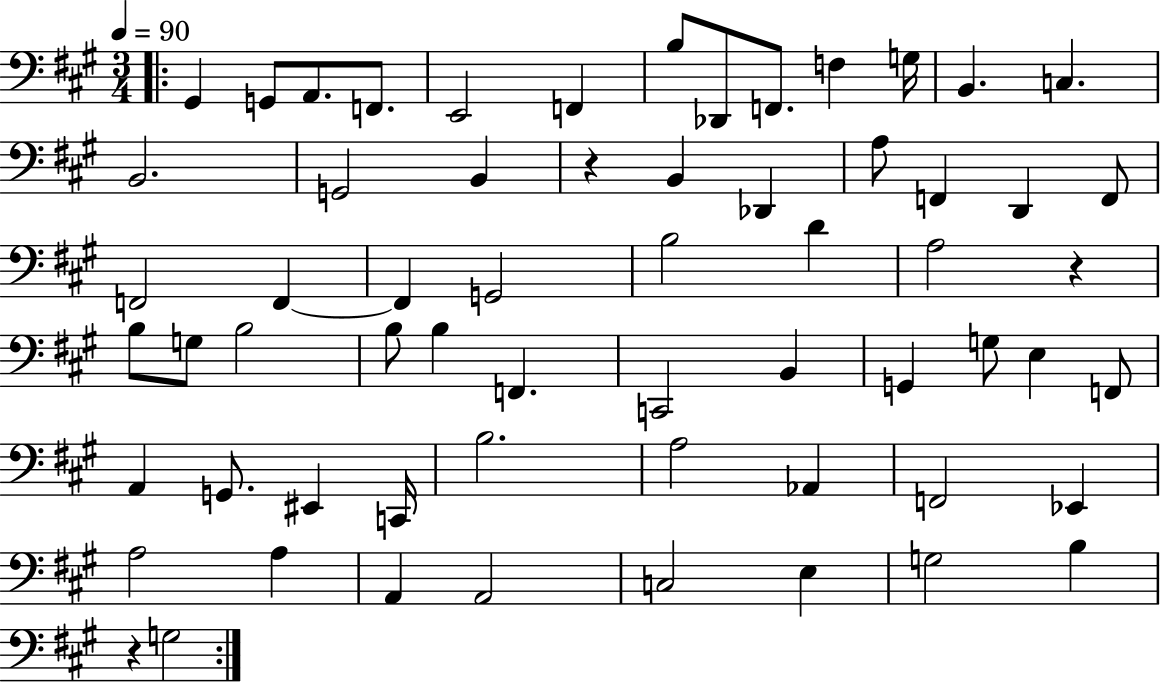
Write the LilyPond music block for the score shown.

{
  \clef bass
  \numericTimeSignature
  \time 3/4
  \key a \major
  \tempo 4 = 90
  \repeat volta 2 { \bar ".|:" gis,4 g,8 a,8. f,8. | e,2 f,4 | b8 des,8 f,8. f4 g16 | b,4. c4. | \break b,2. | g,2 b,4 | r4 b,4 des,4 | a8 f,4 d,4 f,8 | \break f,2 f,4~ | f,4 g,2 | b2 d'4 | a2 r4 | \break b8 g8 b2 | b8 b4 f,4. | c,2 b,4 | g,4 g8 e4 f,8 | \break a,4 g,8. eis,4 c,16 | b2. | a2 aes,4 | f,2 ees,4 | \break a2 a4 | a,4 a,2 | c2 e4 | g2 b4 | \break r4 g2 | }
}